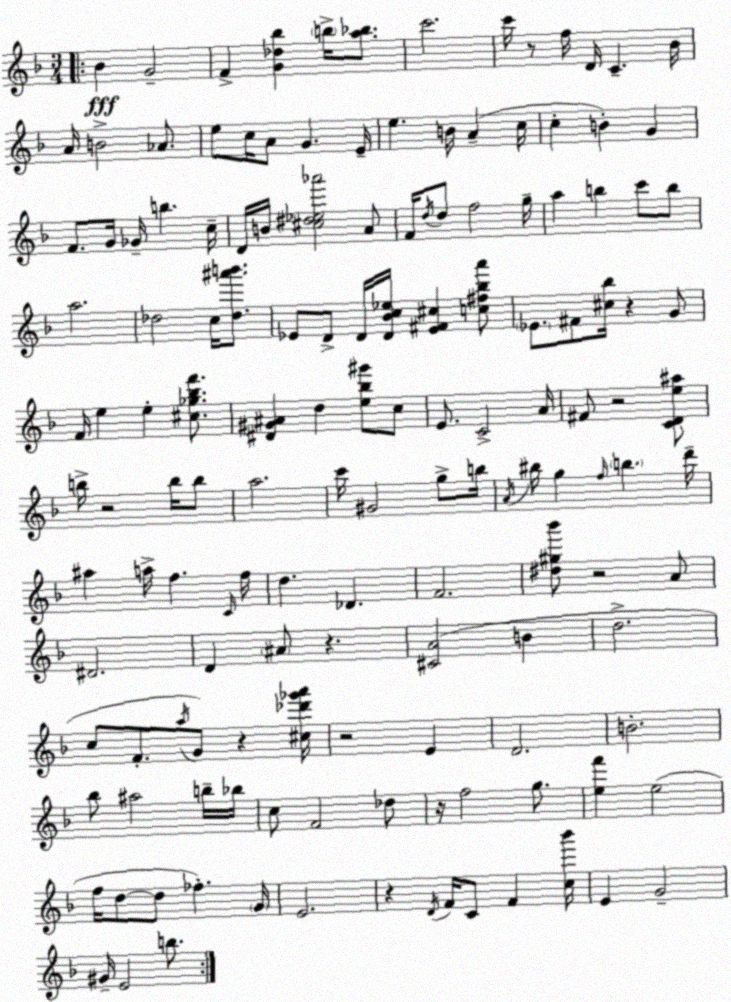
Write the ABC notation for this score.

X:1
T:
M:3/4
L:1/8
K:Dm
|: !fff!B2 !tenuto!G4 | !accent!F2 [G_db]2 !accent!=b/2 [a_b]3/2 | c'6 | c'/2 z f/2 D/2 !tenuto!C3 B/2 |
A/2 !accent!=B4 _A3/2 | e c/2 A G3 !tenuto!E/2 | e3 =B/2 (!tenuto!A2 c/2 | .c2 .=B2) G2 |
F3/2 G/2 !tenuto!_G/2 =b3 !tenuto!c/2 | D/2 =B/2 [^c^d_e_a']4 =A | F/2 {/d/2} d f4 !tenuto!g/2 | a2 =b2 c' =b |
a6 | _d4 c/2 [_d^a'=b']3/2 | _E !accent!D D/2 [DBc_e]/2 [_E^F^c]2 [=c^fba'] | _E3/2 ^F [^cb]/2 z2 G |
F/2 e2 .e2 [^c_gbf']3/2 | [^D^G^A]2 =d2 [eb^g'] c | E3/2 !accent!C4 A/2 | ^F z4 [CDe^a] |
!accent!=b/2 z4 =b/2 =b | a6 | c'/2 ^G4 !accent!=g =b/2 | {/A/2} ^b/2 g2 {f/2} =b3 !tenuto!d'/2 |
^a2 !accent!=a/2 f3 {C/2} f/2 | d3 _D3 | F6 | [^d^gb'] z4 A |
^D6 | D2 ^A z3 | ([^CA]4 =B2 | !accent!d6 |
c .F3/2 {/a/2} G) z2 [^c_d'_g'a']/2 | z4 E2 | D6 | .=B6 |
b ^a4 !tenuto!=b/2 _b/2 | c F4 _d | z/2 f4 g3/2 | [ef']2 (e4 |
f/2 d- d ._f3) G/2 | E6 | z2 {/D/2} F/2 C F2 [cb']/2 | E2 !tenuto!G4 |
!tenuto!^G/2 E4 =b3/2 :|